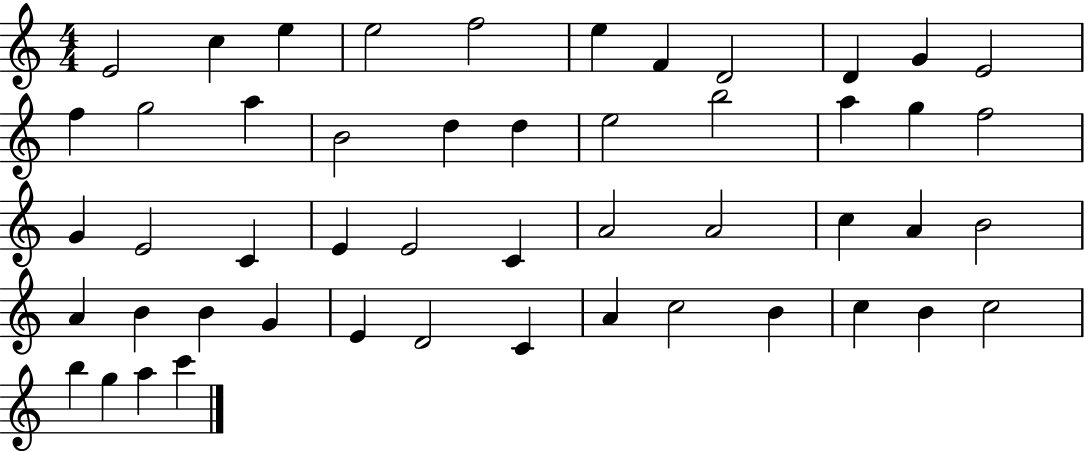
{
  \clef treble
  \numericTimeSignature
  \time 4/4
  \key c \major
  e'2 c''4 e''4 | e''2 f''2 | e''4 f'4 d'2 | d'4 g'4 e'2 | \break f''4 g''2 a''4 | b'2 d''4 d''4 | e''2 b''2 | a''4 g''4 f''2 | \break g'4 e'2 c'4 | e'4 e'2 c'4 | a'2 a'2 | c''4 a'4 b'2 | \break a'4 b'4 b'4 g'4 | e'4 d'2 c'4 | a'4 c''2 b'4 | c''4 b'4 c''2 | \break b''4 g''4 a''4 c'''4 | \bar "|."
}